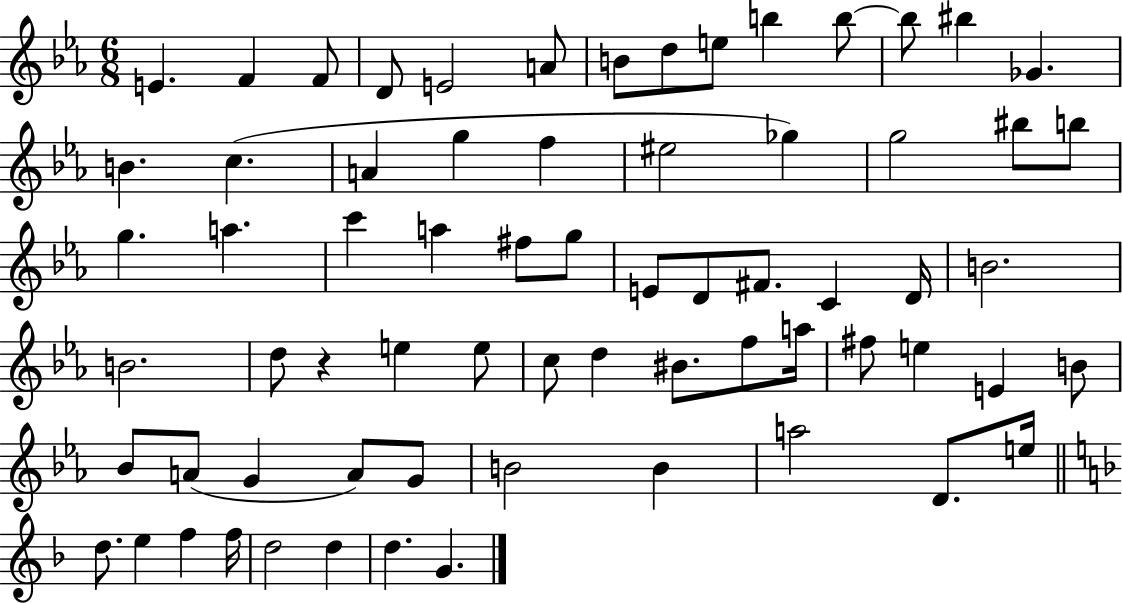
X:1
T:
M:6/8
L:1/8
K:Eb
=E3 F2 F | D =E4 =A | =B d =e =b2 =b- | =b ^b2 _G3 |
=B3 (c3 | =A2 g2 f2 | ^e4 _g2) | g4 ^b =b |
g3 =a3 | c'2 =a2 ^f g | =E D ^F3/2 C2 D/2 | =B6 |
=B6 | d z2 =e2 =e | c d2 ^B3/2 f =a/2 | ^f =e2 =E2 =B |
B (=A G2 =A) G | =B4 =B2 | =a4 D3/2 =e/2 ||
K:F
d3/2 e2 f2 f/2 | d4 d2 | d3 G3 |]